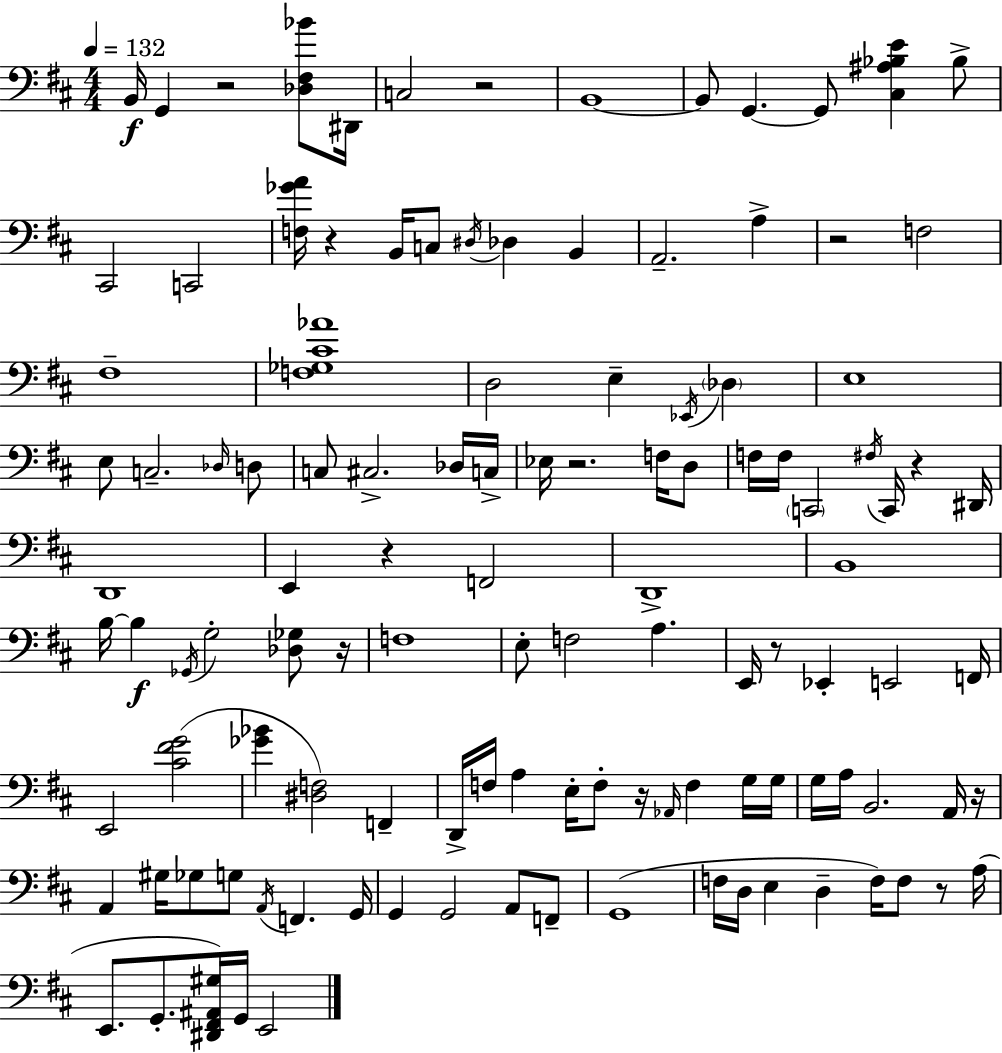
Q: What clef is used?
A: bass